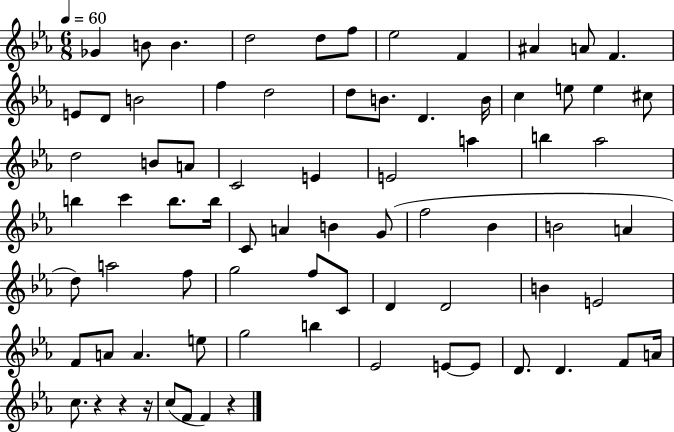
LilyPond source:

{
  \clef treble
  \numericTimeSignature
  \time 6/8
  \key ees \major
  \tempo 4 = 60
  ges'4 b'8 b'4. | d''2 d''8 f''8 | ees''2 f'4 | ais'4 a'8 f'4. | \break e'8 d'8 b'2 | f''4 d''2 | d''8 b'8. d'4. b'16 | c''4 e''8 e''4 cis''8 | \break d''2 b'8 a'8 | c'2 e'4 | e'2 a''4 | b''4 aes''2 | \break b''4 c'''4 b''8. b''16 | c'8 a'4 b'4 g'8( | f''2 bes'4 | b'2 a'4 | \break d''8) a''2 f''8 | g''2 f''8 c'8 | d'4 d'2 | b'4 e'2 | \break f'8 a'8 a'4. e''8 | g''2 b''4 | ees'2 e'8~ e'8 | d'8. d'4. f'8 a'16 | \break c''8. r4 r4 r16 | c''8( f'8 f'4) r4 | \bar "|."
}